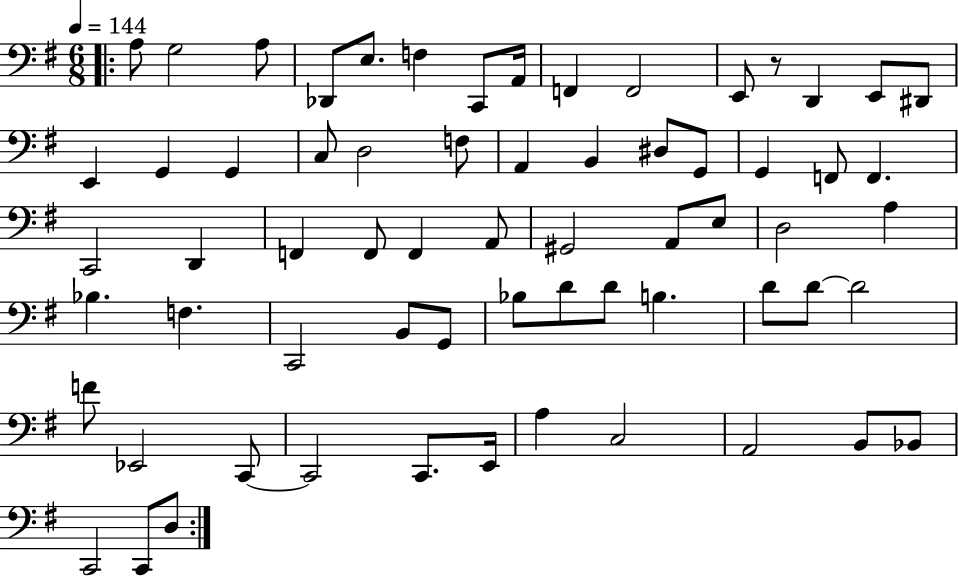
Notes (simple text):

A3/e G3/h A3/e Db2/e E3/e. F3/q C2/e A2/s F2/q F2/h E2/e R/e D2/q E2/e D#2/e E2/q G2/q G2/q C3/e D3/h F3/e A2/q B2/q D#3/e G2/e G2/q F2/e F2/q. C2/h D2/q F2/q F2/e F2/q A2/e G#2/h A2/e E3/e D3/h A3/q Bb3/q. F3/q. C2/h B2/e G2/e Bb3/e D4/e D4/e B3/q. D4/e D4/e D4/h F4/e Eb2/h C2/e C2/h C2/e. E2/s A3/q C3/h A2/h B2/e Bb2/e C2/h C2/e D3/e